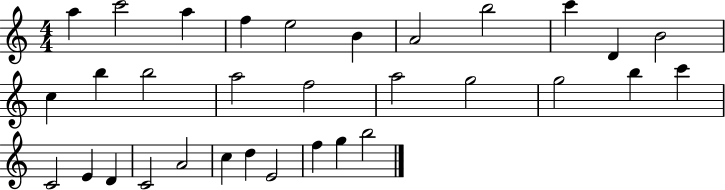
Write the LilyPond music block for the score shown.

{
  \clef treble
  \numericTimeSignature
  \time 4/4
  \key c \major
  a''4 c'''2 a''4 | f''4 e''2 b'4 | a'2 b''2 | c'''4 d'4 b'2 | \break c''4 b''4 b''2 | a''2 f''2 | a''2 g''2 | g''2 b''4 c'''4 | \break c'2 e'4 d'4 | c'2 a'2 | c''4 d''4 e'2 | f''4 g''4 b''2 | \break \bar "|."
}